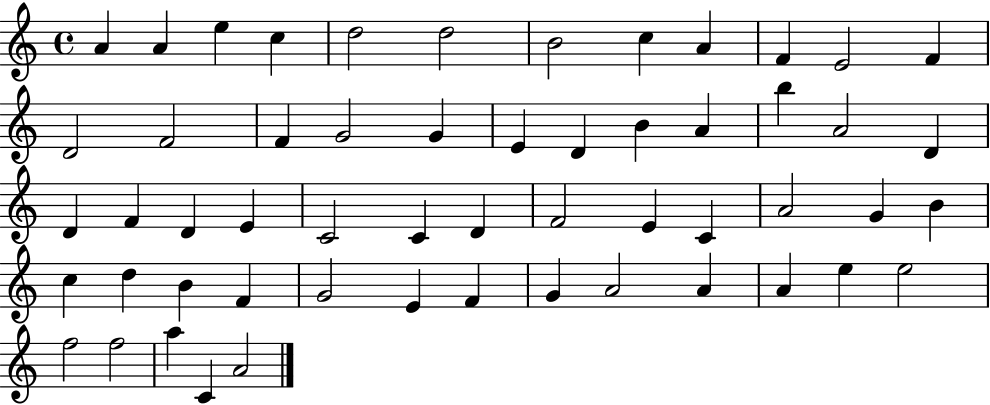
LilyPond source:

{
  \clef treble
  \time 4/4
  \defaultTimeSignature
  \key c \major
  a'4 a'4 e''4 c''4 | d''2 d''2 | b'2 c''4 a'4 | f'4 e'2 f'4 | \break d'2 f'2 | f'4 g'2 g'4 | e'4 d'4 b'4 a'4 | b''4 a'2 d'4 | \break d'4 f'4 d'4 e'4 | c'2 c'4 d'4 | f'2 e'4 c'4 | a'2 g'4 b'4 | \break c''4 d''4 b'4 f'4 | g'2 e'4 f'4 | g'4 a'2 a'4 | a'4 e''4 e''2 | \break f''2 f''2 | a''4 c'4 a'2 | \bar "|."
}